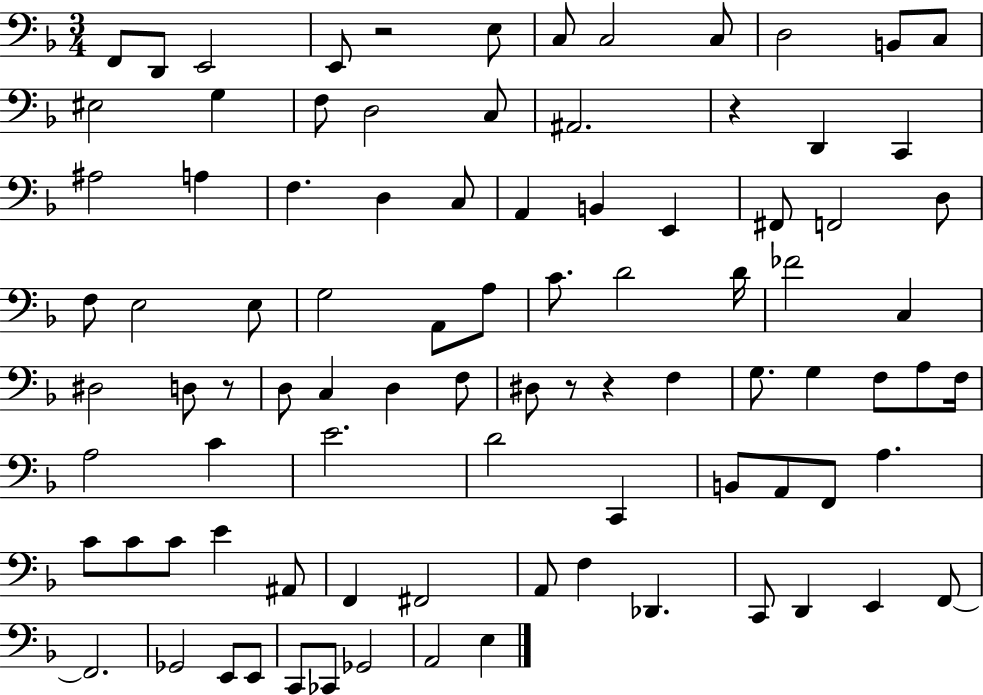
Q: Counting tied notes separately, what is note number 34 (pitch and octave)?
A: G3